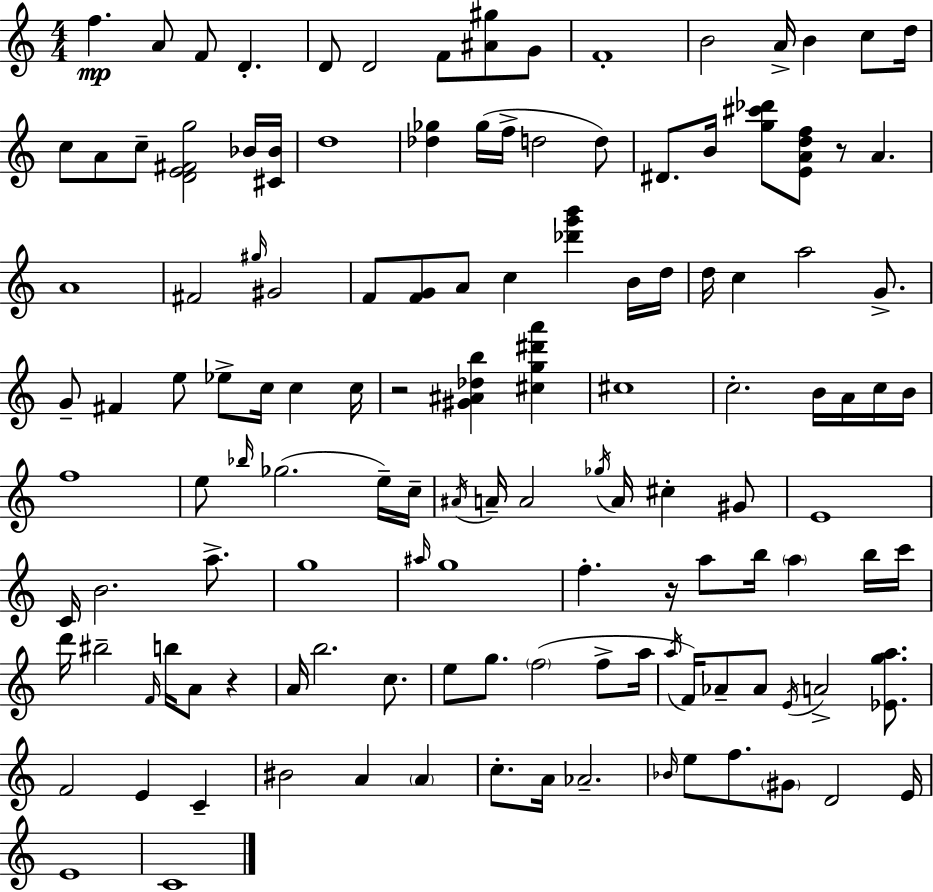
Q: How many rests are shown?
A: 4